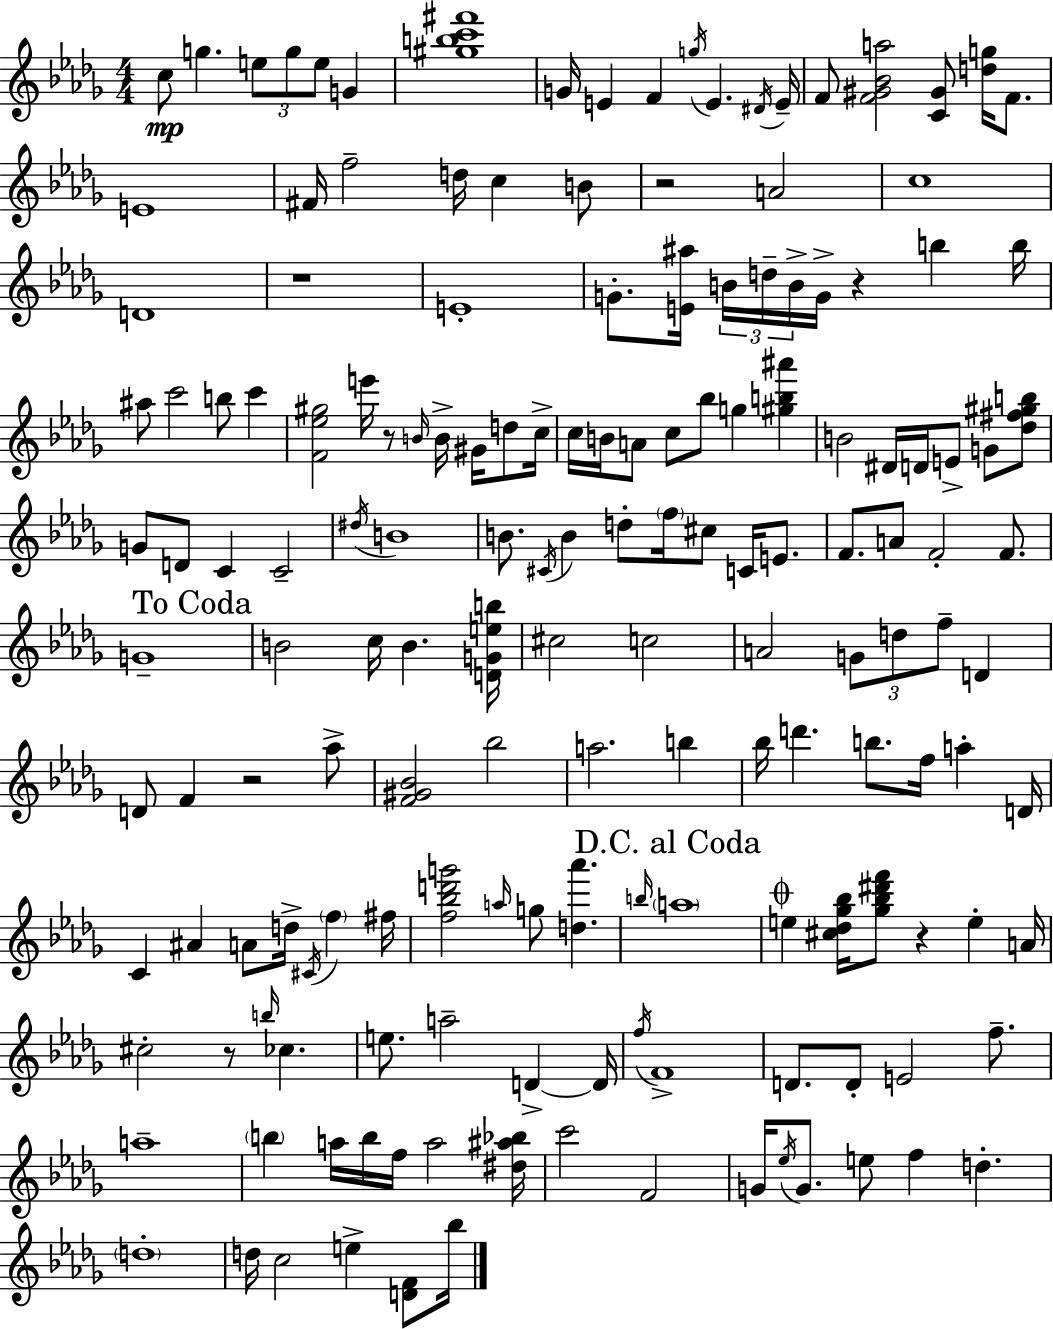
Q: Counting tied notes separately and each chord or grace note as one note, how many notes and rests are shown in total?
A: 163